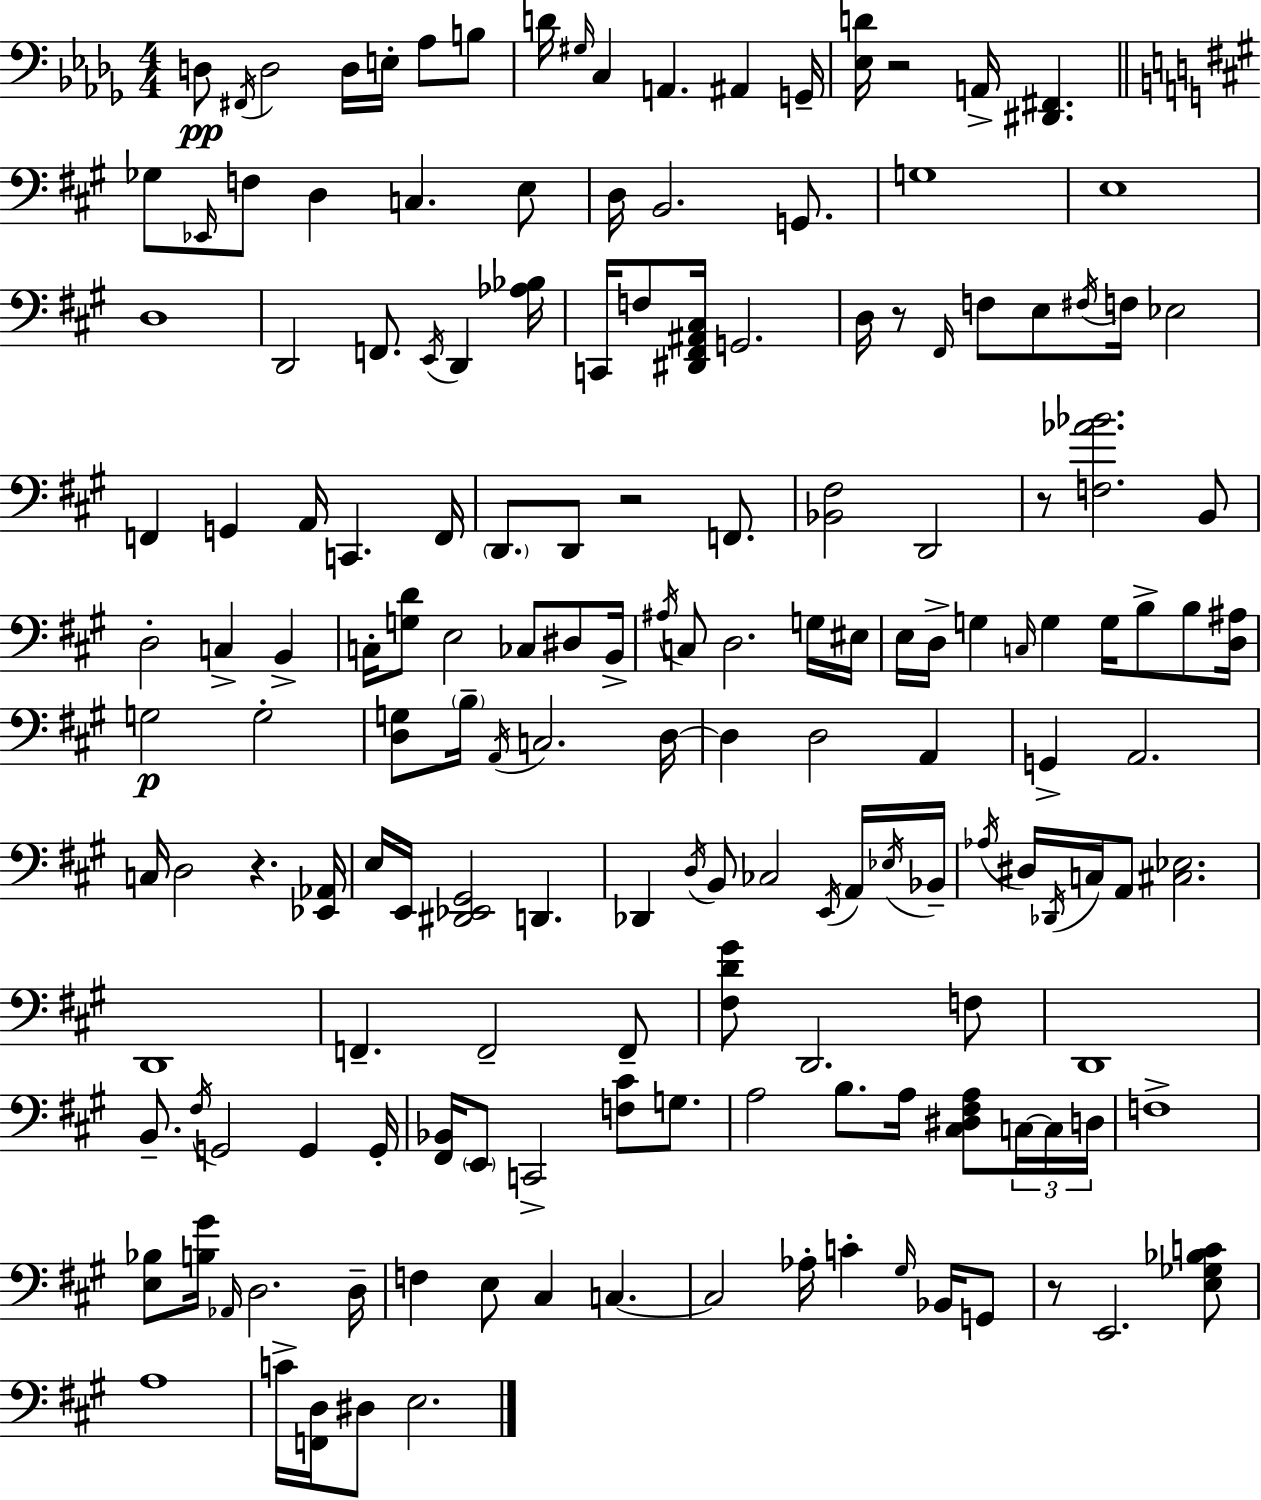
D3/e {F#2/s} D3/h D3/s E3/s Ab3/e B3/e D4/s {G#3/s} C3/q A2/q. A#2/q G2/s [Eb3,D4]/s R/h A2/s [D#2,F#2]/q. Gb3/e {Eb2/s} F3/e D3/q C3/q. E3/e D3/s B2/h. G2/e. G3/w E3/w D3/w D2/h F2/e. {E2/s} D2/q [Ab3,Bb3]/s C2/s F3/e [D#2,F#2,A#2,C#3]/s G2/h. D3/s R/e {F#2/s} F3/e E3/e {F#3/s} F3/s Eb3/h F2/q G2/q A2/s C2/q. F2/s D2/e. D2/e R/h F2/e. [Bb2,F#3]/h D2/h R/e [F3,Ab4,Bb4]/h. B2/e D3/h C3/q B2/q C3/s [G3,D4]/e E3/h Cb3/e D#3/e B2/s {A#3/s} C3/e D3/h. G3/s E#3/s E3/s D3/s G3/q {C3/s} G3/q G3/s B3/e B3/e [D3,A#3]/s G3/h G3/h [D3,G3]/e B3/s {A2/s} C3/h. D3/s D3/q D3/h A2/q G2/q A2/h. C3/s D3/h R/q. [Eb2,Ab2]/s E3/s E2/s [D#2,Eb2,G#2]/h D2/q. Db2/q {D3/s} B2/e Cb3/h {E2/s} A2/s {Eb3/s} Bb2/s {Ab3/s} D#3/s {Db2/s} C3/s A2/e [C#3,Eb3]/h. D2/w F2/q. F2/h F2/e [F#3,D4,G#4]/e D2/h. F3/e D2/w B2/e. {F#3/s} G2/h G2/q G2/s [F#2,Bb2]/s E2/e C2/h [F3,C#4]/e G3/e. A3/h B3/e. A3/s [C#3,D#3,F#3,A3]/e 3(C3/s C3/s D3/s) F3/w [E3,Bb3]/e [B3,G#4]/s {Ab2/s} D3/h. D3/s F3/q E3/e C#3/q C3/q. C3/h Ab3/s C4/q {G#3/s} Bb2/s G2/e R/e E2/h. [E3,Gb3,Bb3,C4]/e A3/w C4/s [F2,D3]/s D#3/e E3/h.